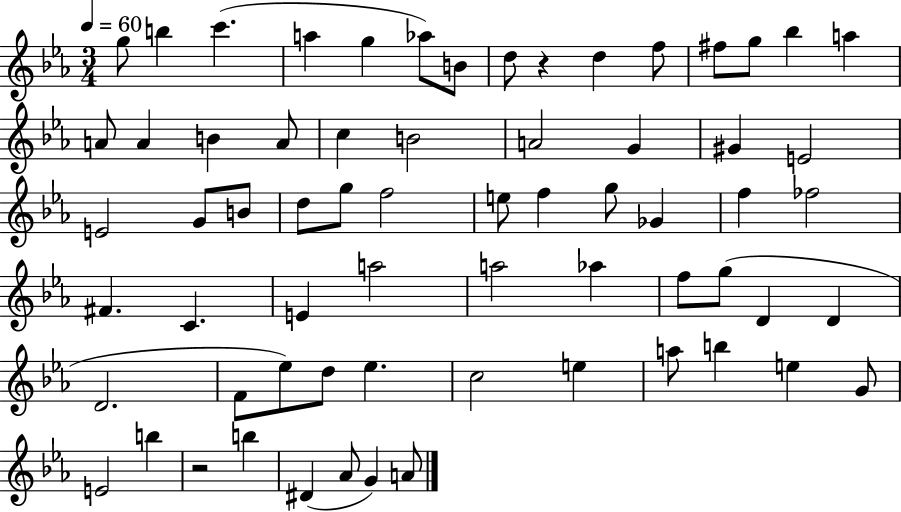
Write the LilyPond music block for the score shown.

{
  \clef treble
  \numericTimeSignature
  \time 3/4
  \key ees \major
  \tempo 4 = 60
  g''8 b''4 c'''4.( | a''4 g''4 aes''8) b'8 | d''8 r4 d''4 f''8 | fis''8 g''8 bes''4 a''4 | \break a'8 a'4 b'4 a'8 | c''4 b'2 | a'2 g'4 | gis'4 e'2 | \break e'2 g'8 b'8 | d''8 g''8 f''2 | e''8 f''4 g''8 ges'4 | f''4 fes''2 | \break fis'4. c'4. | e'4 a''2 | a''2 aes''4 | f''8 g''8( d'4 d'4 | \break d'2. | f'8 ees''8) d''8 ees''4. | c''2 e''4 | a''8 b''4 e''4 g'8 | \break e'2 b''4 | r2 b''4 | dis'4( aes'8 g'4) a'8 | \bar "|."
}